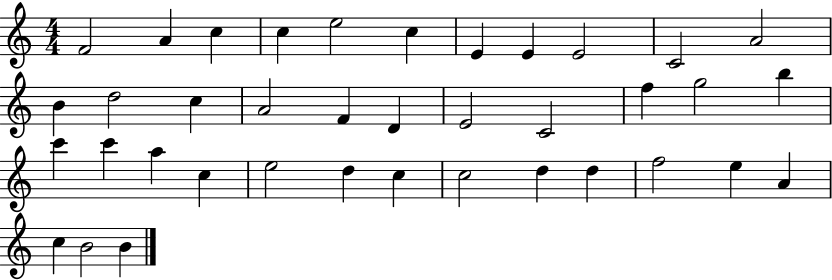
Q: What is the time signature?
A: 4/4